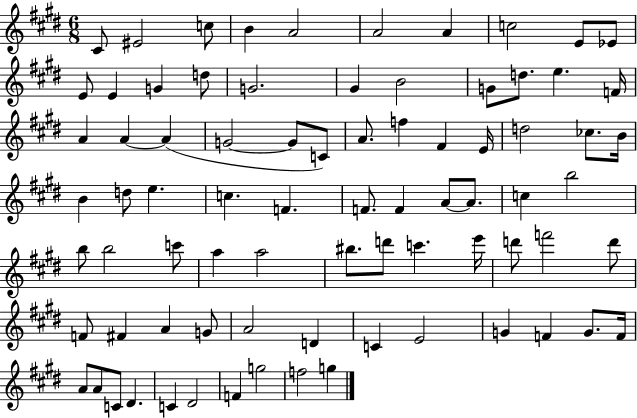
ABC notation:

X:1
T:
M:6/8
L:1/8
K:E
C ^E4 =c | B2 A4 | A4 A2 | =c4 E _E |
E E2 =G2 =d | =G6 | G2 B4 | =G =d3/2 e3 =F/2 |
A2 A2- (A2 | =G4- =G =C) | A3/2 =f2 ^F2 E/2 | =d4 _c3/2 B/2 |
B2 =d e3 | =c3 =F3 | =F3/2 =F2 A- A3/2 | =c2 b4 |
b b4 =c' | a2 a4 | ^b3/2 =d' =c'3 e'/2 | =d' =f'4 =d' |
=F ^F2 A2 =G | A4 =D2 | =C2 E4 | =G2 =F2 =G3/2 =F/2 |
A A =C D3 | =C2 D4 | =F2 =g4 | =f4 =g2 |]